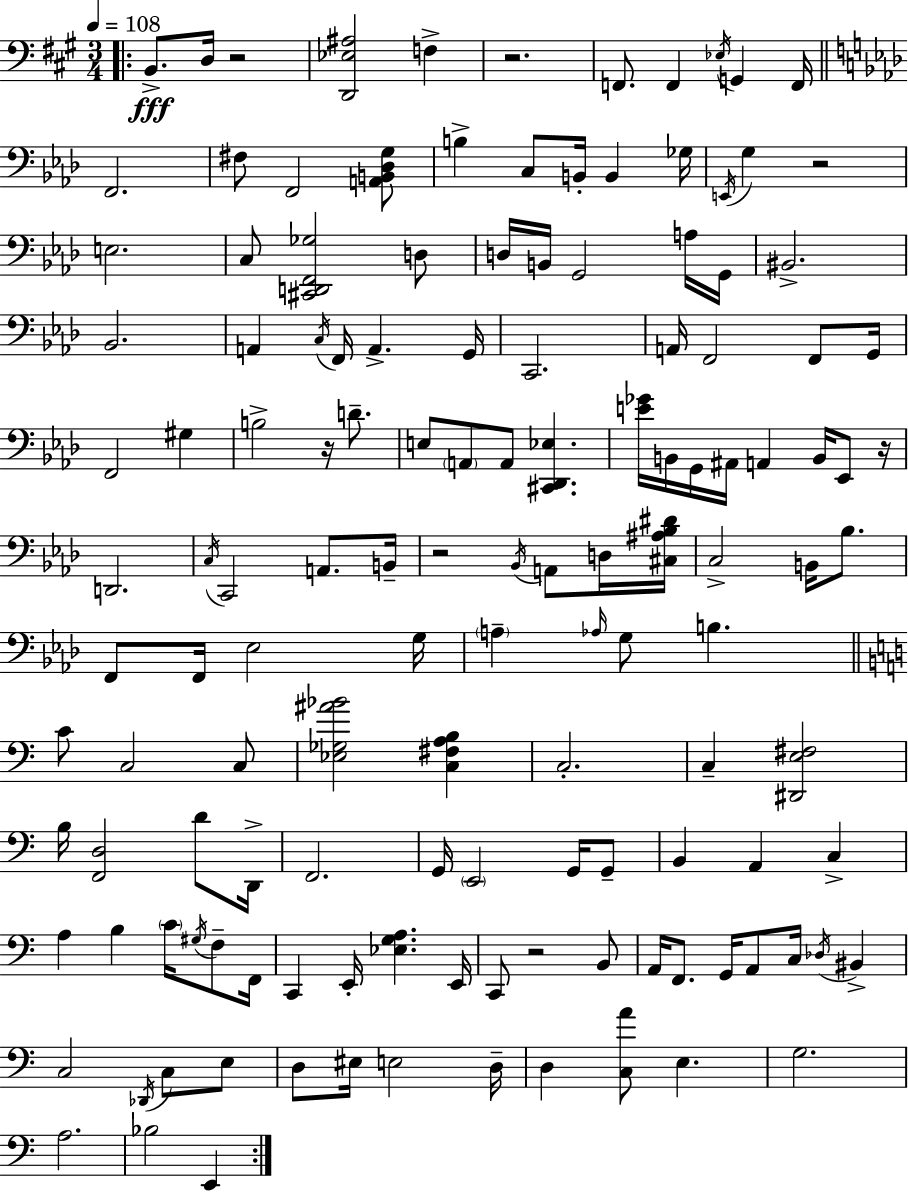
{
  \clef bass
  \numericTimeSignature
  \time 3/4
  \key a \major
  \tempo 4 = 108
  \repeat volta 2 { \bar ".|:" b,8.->\fff d16 r2 | <d, ees ais>2 f4-> | r2. | f,8. f,4 \acciaccatura { ees16 } g,4 f,16 | \break \bar "||" \break \key f \minor f,2. | fis8 f,2 <a, b, des g>8 | b4-> c8 b,16-. b,4 ges16 | \acciaccatura { e,16 } g4 r2 | \break e2. | c8 <cis, d, f, ges>2 d8 | d16 b,16 g,2 a16 g,16 | bis,2.-> | \break bes,2. | a,4 \acciaccatura { c16 } f,16 a,4.-> g,16 | c,2. | a,16 f,2 f,8 g,16 | \break f,2 gis4 | b2-> r16 d'8.-- | e8 \parenthesize a,8 a,8 <cis, des, ees>4. | <e' ges'>16 b,16 g,16 ais,16 a,4 b,16 ees,8 r16 | \break d,2. | \acciaccatura { c16 } c,2 a,8. b,16-- | r2 \acciaccatura { bes,16 } a,8 d16 <cis ais bes dis'>16 | c2-> b,16 bes8. | \break f,8 f,16 ees2 g16 | \parenthesize a4-- \grace { aes16 } g8 b4. | \bar "||" \break \key c \major c'8 c2 c8 | <ees ges ais' bes'>2 <c fis a b>4 | c2.-. | c4-- <dis, e fis>2 | \break b16 <f, d>2 d'8 d,16-> | f,2. | g,16 \parenthesize e,2 g,16 g,8-- | b,4 a,4 c4-> | \break a4 b4 \parenthesize c'16 \acciaccatura { gis16 } f8-- f,16 | c,4 e,16-. <ees g a>4. e,16 | c,8 r2 b,8 | a,16 f,8. g,16 a,8 c16 \acciaccatura { des16 } bis,4-> | \break c2 \acciaccatura { des,16 } c8 e8 | d8 eis16 e2 d16-- | d4 <c a'>8 e4. | g2. | \break a2. | bes2 e,4 | }
}